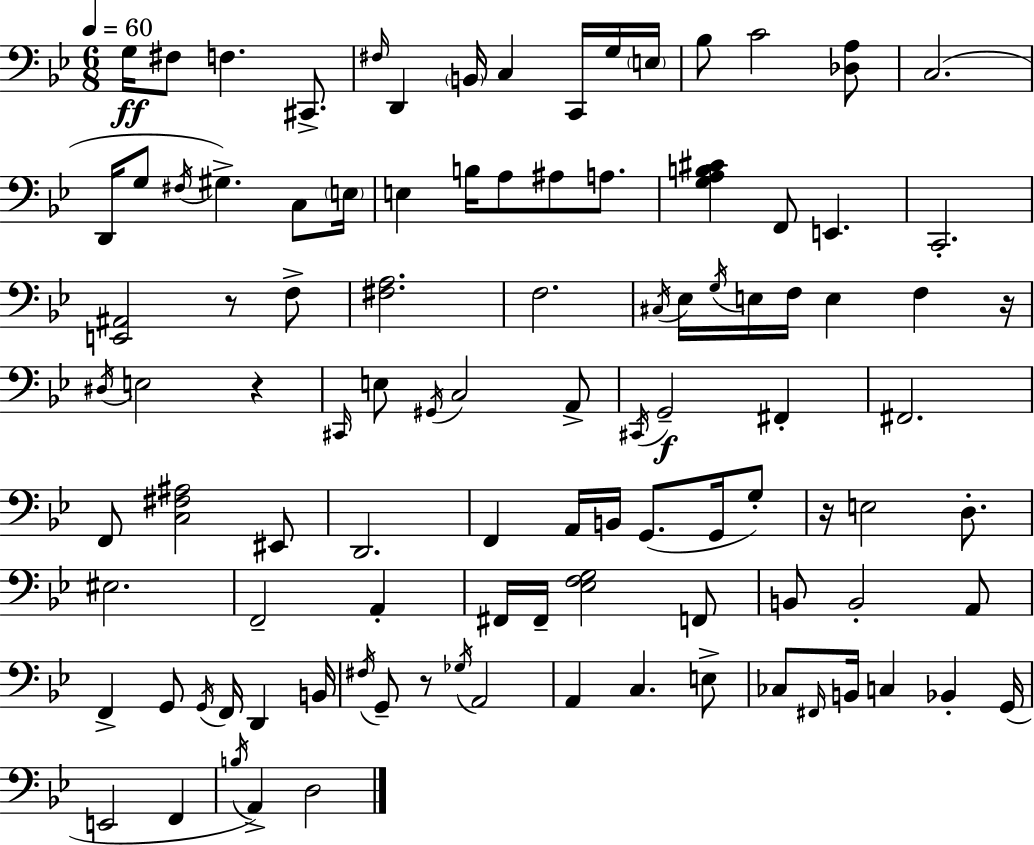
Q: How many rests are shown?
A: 5